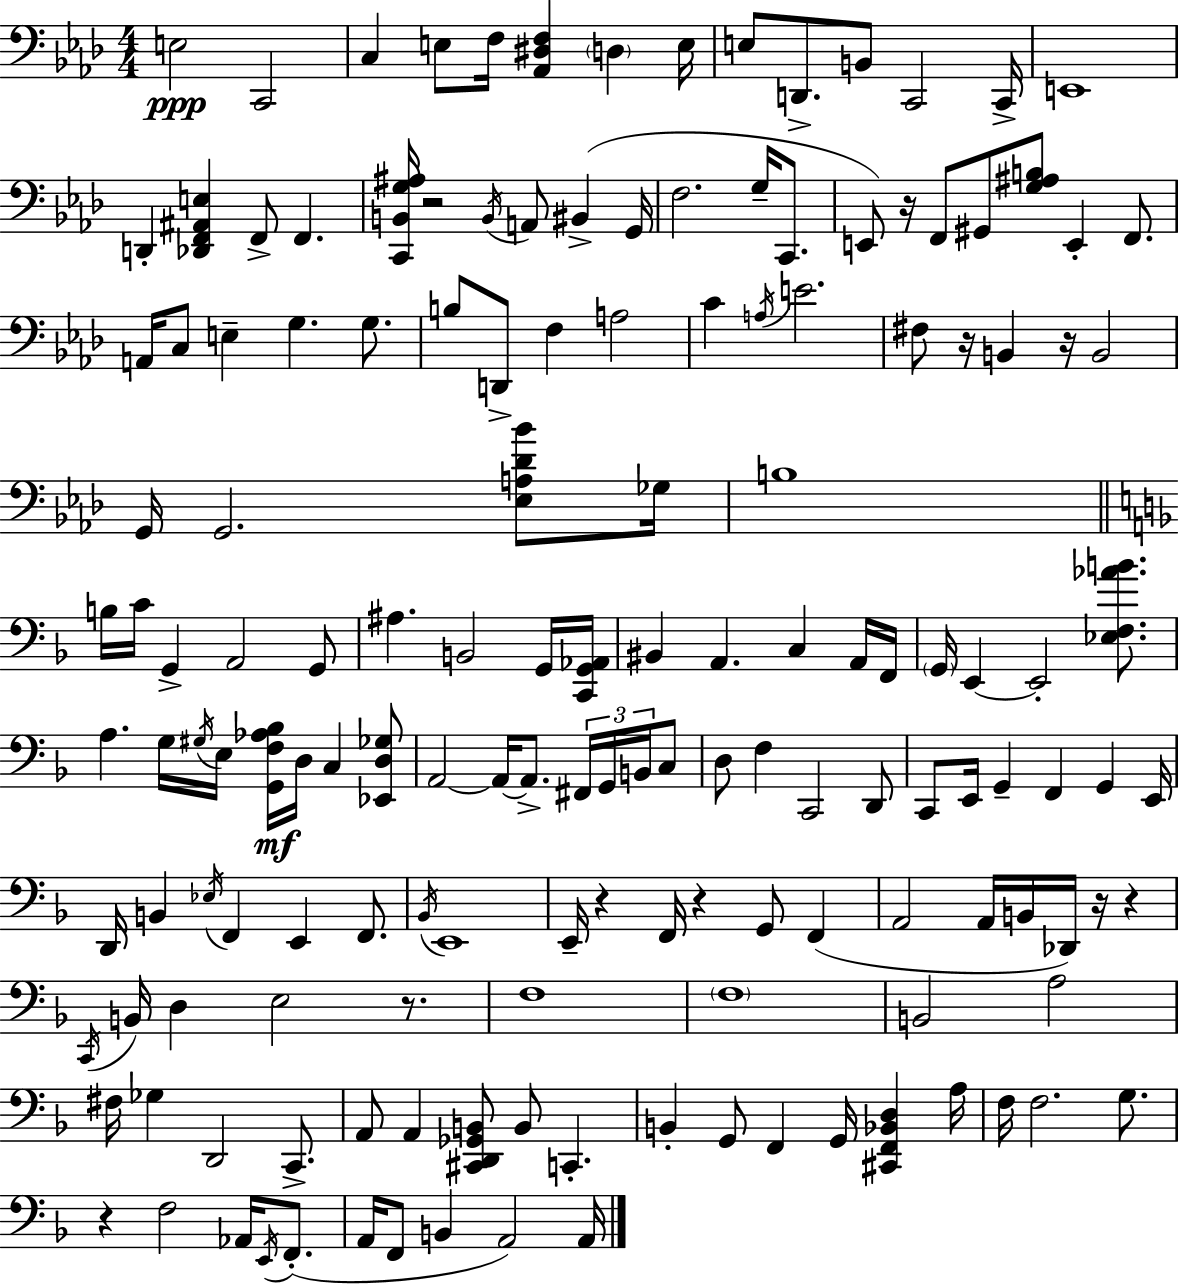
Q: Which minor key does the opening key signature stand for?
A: F minor